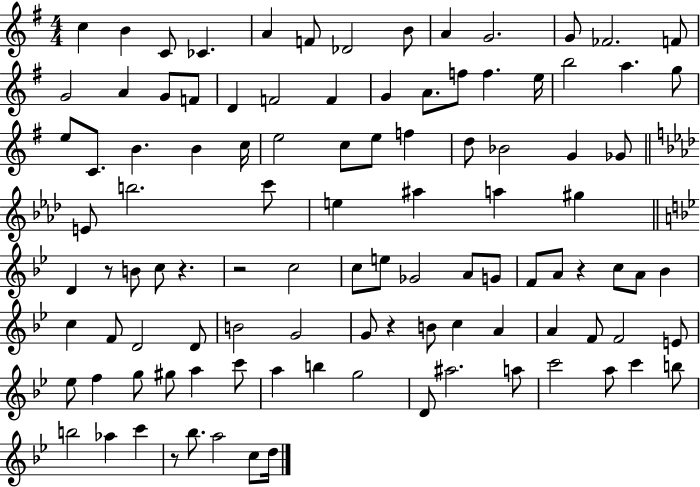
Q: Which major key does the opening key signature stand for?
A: G major